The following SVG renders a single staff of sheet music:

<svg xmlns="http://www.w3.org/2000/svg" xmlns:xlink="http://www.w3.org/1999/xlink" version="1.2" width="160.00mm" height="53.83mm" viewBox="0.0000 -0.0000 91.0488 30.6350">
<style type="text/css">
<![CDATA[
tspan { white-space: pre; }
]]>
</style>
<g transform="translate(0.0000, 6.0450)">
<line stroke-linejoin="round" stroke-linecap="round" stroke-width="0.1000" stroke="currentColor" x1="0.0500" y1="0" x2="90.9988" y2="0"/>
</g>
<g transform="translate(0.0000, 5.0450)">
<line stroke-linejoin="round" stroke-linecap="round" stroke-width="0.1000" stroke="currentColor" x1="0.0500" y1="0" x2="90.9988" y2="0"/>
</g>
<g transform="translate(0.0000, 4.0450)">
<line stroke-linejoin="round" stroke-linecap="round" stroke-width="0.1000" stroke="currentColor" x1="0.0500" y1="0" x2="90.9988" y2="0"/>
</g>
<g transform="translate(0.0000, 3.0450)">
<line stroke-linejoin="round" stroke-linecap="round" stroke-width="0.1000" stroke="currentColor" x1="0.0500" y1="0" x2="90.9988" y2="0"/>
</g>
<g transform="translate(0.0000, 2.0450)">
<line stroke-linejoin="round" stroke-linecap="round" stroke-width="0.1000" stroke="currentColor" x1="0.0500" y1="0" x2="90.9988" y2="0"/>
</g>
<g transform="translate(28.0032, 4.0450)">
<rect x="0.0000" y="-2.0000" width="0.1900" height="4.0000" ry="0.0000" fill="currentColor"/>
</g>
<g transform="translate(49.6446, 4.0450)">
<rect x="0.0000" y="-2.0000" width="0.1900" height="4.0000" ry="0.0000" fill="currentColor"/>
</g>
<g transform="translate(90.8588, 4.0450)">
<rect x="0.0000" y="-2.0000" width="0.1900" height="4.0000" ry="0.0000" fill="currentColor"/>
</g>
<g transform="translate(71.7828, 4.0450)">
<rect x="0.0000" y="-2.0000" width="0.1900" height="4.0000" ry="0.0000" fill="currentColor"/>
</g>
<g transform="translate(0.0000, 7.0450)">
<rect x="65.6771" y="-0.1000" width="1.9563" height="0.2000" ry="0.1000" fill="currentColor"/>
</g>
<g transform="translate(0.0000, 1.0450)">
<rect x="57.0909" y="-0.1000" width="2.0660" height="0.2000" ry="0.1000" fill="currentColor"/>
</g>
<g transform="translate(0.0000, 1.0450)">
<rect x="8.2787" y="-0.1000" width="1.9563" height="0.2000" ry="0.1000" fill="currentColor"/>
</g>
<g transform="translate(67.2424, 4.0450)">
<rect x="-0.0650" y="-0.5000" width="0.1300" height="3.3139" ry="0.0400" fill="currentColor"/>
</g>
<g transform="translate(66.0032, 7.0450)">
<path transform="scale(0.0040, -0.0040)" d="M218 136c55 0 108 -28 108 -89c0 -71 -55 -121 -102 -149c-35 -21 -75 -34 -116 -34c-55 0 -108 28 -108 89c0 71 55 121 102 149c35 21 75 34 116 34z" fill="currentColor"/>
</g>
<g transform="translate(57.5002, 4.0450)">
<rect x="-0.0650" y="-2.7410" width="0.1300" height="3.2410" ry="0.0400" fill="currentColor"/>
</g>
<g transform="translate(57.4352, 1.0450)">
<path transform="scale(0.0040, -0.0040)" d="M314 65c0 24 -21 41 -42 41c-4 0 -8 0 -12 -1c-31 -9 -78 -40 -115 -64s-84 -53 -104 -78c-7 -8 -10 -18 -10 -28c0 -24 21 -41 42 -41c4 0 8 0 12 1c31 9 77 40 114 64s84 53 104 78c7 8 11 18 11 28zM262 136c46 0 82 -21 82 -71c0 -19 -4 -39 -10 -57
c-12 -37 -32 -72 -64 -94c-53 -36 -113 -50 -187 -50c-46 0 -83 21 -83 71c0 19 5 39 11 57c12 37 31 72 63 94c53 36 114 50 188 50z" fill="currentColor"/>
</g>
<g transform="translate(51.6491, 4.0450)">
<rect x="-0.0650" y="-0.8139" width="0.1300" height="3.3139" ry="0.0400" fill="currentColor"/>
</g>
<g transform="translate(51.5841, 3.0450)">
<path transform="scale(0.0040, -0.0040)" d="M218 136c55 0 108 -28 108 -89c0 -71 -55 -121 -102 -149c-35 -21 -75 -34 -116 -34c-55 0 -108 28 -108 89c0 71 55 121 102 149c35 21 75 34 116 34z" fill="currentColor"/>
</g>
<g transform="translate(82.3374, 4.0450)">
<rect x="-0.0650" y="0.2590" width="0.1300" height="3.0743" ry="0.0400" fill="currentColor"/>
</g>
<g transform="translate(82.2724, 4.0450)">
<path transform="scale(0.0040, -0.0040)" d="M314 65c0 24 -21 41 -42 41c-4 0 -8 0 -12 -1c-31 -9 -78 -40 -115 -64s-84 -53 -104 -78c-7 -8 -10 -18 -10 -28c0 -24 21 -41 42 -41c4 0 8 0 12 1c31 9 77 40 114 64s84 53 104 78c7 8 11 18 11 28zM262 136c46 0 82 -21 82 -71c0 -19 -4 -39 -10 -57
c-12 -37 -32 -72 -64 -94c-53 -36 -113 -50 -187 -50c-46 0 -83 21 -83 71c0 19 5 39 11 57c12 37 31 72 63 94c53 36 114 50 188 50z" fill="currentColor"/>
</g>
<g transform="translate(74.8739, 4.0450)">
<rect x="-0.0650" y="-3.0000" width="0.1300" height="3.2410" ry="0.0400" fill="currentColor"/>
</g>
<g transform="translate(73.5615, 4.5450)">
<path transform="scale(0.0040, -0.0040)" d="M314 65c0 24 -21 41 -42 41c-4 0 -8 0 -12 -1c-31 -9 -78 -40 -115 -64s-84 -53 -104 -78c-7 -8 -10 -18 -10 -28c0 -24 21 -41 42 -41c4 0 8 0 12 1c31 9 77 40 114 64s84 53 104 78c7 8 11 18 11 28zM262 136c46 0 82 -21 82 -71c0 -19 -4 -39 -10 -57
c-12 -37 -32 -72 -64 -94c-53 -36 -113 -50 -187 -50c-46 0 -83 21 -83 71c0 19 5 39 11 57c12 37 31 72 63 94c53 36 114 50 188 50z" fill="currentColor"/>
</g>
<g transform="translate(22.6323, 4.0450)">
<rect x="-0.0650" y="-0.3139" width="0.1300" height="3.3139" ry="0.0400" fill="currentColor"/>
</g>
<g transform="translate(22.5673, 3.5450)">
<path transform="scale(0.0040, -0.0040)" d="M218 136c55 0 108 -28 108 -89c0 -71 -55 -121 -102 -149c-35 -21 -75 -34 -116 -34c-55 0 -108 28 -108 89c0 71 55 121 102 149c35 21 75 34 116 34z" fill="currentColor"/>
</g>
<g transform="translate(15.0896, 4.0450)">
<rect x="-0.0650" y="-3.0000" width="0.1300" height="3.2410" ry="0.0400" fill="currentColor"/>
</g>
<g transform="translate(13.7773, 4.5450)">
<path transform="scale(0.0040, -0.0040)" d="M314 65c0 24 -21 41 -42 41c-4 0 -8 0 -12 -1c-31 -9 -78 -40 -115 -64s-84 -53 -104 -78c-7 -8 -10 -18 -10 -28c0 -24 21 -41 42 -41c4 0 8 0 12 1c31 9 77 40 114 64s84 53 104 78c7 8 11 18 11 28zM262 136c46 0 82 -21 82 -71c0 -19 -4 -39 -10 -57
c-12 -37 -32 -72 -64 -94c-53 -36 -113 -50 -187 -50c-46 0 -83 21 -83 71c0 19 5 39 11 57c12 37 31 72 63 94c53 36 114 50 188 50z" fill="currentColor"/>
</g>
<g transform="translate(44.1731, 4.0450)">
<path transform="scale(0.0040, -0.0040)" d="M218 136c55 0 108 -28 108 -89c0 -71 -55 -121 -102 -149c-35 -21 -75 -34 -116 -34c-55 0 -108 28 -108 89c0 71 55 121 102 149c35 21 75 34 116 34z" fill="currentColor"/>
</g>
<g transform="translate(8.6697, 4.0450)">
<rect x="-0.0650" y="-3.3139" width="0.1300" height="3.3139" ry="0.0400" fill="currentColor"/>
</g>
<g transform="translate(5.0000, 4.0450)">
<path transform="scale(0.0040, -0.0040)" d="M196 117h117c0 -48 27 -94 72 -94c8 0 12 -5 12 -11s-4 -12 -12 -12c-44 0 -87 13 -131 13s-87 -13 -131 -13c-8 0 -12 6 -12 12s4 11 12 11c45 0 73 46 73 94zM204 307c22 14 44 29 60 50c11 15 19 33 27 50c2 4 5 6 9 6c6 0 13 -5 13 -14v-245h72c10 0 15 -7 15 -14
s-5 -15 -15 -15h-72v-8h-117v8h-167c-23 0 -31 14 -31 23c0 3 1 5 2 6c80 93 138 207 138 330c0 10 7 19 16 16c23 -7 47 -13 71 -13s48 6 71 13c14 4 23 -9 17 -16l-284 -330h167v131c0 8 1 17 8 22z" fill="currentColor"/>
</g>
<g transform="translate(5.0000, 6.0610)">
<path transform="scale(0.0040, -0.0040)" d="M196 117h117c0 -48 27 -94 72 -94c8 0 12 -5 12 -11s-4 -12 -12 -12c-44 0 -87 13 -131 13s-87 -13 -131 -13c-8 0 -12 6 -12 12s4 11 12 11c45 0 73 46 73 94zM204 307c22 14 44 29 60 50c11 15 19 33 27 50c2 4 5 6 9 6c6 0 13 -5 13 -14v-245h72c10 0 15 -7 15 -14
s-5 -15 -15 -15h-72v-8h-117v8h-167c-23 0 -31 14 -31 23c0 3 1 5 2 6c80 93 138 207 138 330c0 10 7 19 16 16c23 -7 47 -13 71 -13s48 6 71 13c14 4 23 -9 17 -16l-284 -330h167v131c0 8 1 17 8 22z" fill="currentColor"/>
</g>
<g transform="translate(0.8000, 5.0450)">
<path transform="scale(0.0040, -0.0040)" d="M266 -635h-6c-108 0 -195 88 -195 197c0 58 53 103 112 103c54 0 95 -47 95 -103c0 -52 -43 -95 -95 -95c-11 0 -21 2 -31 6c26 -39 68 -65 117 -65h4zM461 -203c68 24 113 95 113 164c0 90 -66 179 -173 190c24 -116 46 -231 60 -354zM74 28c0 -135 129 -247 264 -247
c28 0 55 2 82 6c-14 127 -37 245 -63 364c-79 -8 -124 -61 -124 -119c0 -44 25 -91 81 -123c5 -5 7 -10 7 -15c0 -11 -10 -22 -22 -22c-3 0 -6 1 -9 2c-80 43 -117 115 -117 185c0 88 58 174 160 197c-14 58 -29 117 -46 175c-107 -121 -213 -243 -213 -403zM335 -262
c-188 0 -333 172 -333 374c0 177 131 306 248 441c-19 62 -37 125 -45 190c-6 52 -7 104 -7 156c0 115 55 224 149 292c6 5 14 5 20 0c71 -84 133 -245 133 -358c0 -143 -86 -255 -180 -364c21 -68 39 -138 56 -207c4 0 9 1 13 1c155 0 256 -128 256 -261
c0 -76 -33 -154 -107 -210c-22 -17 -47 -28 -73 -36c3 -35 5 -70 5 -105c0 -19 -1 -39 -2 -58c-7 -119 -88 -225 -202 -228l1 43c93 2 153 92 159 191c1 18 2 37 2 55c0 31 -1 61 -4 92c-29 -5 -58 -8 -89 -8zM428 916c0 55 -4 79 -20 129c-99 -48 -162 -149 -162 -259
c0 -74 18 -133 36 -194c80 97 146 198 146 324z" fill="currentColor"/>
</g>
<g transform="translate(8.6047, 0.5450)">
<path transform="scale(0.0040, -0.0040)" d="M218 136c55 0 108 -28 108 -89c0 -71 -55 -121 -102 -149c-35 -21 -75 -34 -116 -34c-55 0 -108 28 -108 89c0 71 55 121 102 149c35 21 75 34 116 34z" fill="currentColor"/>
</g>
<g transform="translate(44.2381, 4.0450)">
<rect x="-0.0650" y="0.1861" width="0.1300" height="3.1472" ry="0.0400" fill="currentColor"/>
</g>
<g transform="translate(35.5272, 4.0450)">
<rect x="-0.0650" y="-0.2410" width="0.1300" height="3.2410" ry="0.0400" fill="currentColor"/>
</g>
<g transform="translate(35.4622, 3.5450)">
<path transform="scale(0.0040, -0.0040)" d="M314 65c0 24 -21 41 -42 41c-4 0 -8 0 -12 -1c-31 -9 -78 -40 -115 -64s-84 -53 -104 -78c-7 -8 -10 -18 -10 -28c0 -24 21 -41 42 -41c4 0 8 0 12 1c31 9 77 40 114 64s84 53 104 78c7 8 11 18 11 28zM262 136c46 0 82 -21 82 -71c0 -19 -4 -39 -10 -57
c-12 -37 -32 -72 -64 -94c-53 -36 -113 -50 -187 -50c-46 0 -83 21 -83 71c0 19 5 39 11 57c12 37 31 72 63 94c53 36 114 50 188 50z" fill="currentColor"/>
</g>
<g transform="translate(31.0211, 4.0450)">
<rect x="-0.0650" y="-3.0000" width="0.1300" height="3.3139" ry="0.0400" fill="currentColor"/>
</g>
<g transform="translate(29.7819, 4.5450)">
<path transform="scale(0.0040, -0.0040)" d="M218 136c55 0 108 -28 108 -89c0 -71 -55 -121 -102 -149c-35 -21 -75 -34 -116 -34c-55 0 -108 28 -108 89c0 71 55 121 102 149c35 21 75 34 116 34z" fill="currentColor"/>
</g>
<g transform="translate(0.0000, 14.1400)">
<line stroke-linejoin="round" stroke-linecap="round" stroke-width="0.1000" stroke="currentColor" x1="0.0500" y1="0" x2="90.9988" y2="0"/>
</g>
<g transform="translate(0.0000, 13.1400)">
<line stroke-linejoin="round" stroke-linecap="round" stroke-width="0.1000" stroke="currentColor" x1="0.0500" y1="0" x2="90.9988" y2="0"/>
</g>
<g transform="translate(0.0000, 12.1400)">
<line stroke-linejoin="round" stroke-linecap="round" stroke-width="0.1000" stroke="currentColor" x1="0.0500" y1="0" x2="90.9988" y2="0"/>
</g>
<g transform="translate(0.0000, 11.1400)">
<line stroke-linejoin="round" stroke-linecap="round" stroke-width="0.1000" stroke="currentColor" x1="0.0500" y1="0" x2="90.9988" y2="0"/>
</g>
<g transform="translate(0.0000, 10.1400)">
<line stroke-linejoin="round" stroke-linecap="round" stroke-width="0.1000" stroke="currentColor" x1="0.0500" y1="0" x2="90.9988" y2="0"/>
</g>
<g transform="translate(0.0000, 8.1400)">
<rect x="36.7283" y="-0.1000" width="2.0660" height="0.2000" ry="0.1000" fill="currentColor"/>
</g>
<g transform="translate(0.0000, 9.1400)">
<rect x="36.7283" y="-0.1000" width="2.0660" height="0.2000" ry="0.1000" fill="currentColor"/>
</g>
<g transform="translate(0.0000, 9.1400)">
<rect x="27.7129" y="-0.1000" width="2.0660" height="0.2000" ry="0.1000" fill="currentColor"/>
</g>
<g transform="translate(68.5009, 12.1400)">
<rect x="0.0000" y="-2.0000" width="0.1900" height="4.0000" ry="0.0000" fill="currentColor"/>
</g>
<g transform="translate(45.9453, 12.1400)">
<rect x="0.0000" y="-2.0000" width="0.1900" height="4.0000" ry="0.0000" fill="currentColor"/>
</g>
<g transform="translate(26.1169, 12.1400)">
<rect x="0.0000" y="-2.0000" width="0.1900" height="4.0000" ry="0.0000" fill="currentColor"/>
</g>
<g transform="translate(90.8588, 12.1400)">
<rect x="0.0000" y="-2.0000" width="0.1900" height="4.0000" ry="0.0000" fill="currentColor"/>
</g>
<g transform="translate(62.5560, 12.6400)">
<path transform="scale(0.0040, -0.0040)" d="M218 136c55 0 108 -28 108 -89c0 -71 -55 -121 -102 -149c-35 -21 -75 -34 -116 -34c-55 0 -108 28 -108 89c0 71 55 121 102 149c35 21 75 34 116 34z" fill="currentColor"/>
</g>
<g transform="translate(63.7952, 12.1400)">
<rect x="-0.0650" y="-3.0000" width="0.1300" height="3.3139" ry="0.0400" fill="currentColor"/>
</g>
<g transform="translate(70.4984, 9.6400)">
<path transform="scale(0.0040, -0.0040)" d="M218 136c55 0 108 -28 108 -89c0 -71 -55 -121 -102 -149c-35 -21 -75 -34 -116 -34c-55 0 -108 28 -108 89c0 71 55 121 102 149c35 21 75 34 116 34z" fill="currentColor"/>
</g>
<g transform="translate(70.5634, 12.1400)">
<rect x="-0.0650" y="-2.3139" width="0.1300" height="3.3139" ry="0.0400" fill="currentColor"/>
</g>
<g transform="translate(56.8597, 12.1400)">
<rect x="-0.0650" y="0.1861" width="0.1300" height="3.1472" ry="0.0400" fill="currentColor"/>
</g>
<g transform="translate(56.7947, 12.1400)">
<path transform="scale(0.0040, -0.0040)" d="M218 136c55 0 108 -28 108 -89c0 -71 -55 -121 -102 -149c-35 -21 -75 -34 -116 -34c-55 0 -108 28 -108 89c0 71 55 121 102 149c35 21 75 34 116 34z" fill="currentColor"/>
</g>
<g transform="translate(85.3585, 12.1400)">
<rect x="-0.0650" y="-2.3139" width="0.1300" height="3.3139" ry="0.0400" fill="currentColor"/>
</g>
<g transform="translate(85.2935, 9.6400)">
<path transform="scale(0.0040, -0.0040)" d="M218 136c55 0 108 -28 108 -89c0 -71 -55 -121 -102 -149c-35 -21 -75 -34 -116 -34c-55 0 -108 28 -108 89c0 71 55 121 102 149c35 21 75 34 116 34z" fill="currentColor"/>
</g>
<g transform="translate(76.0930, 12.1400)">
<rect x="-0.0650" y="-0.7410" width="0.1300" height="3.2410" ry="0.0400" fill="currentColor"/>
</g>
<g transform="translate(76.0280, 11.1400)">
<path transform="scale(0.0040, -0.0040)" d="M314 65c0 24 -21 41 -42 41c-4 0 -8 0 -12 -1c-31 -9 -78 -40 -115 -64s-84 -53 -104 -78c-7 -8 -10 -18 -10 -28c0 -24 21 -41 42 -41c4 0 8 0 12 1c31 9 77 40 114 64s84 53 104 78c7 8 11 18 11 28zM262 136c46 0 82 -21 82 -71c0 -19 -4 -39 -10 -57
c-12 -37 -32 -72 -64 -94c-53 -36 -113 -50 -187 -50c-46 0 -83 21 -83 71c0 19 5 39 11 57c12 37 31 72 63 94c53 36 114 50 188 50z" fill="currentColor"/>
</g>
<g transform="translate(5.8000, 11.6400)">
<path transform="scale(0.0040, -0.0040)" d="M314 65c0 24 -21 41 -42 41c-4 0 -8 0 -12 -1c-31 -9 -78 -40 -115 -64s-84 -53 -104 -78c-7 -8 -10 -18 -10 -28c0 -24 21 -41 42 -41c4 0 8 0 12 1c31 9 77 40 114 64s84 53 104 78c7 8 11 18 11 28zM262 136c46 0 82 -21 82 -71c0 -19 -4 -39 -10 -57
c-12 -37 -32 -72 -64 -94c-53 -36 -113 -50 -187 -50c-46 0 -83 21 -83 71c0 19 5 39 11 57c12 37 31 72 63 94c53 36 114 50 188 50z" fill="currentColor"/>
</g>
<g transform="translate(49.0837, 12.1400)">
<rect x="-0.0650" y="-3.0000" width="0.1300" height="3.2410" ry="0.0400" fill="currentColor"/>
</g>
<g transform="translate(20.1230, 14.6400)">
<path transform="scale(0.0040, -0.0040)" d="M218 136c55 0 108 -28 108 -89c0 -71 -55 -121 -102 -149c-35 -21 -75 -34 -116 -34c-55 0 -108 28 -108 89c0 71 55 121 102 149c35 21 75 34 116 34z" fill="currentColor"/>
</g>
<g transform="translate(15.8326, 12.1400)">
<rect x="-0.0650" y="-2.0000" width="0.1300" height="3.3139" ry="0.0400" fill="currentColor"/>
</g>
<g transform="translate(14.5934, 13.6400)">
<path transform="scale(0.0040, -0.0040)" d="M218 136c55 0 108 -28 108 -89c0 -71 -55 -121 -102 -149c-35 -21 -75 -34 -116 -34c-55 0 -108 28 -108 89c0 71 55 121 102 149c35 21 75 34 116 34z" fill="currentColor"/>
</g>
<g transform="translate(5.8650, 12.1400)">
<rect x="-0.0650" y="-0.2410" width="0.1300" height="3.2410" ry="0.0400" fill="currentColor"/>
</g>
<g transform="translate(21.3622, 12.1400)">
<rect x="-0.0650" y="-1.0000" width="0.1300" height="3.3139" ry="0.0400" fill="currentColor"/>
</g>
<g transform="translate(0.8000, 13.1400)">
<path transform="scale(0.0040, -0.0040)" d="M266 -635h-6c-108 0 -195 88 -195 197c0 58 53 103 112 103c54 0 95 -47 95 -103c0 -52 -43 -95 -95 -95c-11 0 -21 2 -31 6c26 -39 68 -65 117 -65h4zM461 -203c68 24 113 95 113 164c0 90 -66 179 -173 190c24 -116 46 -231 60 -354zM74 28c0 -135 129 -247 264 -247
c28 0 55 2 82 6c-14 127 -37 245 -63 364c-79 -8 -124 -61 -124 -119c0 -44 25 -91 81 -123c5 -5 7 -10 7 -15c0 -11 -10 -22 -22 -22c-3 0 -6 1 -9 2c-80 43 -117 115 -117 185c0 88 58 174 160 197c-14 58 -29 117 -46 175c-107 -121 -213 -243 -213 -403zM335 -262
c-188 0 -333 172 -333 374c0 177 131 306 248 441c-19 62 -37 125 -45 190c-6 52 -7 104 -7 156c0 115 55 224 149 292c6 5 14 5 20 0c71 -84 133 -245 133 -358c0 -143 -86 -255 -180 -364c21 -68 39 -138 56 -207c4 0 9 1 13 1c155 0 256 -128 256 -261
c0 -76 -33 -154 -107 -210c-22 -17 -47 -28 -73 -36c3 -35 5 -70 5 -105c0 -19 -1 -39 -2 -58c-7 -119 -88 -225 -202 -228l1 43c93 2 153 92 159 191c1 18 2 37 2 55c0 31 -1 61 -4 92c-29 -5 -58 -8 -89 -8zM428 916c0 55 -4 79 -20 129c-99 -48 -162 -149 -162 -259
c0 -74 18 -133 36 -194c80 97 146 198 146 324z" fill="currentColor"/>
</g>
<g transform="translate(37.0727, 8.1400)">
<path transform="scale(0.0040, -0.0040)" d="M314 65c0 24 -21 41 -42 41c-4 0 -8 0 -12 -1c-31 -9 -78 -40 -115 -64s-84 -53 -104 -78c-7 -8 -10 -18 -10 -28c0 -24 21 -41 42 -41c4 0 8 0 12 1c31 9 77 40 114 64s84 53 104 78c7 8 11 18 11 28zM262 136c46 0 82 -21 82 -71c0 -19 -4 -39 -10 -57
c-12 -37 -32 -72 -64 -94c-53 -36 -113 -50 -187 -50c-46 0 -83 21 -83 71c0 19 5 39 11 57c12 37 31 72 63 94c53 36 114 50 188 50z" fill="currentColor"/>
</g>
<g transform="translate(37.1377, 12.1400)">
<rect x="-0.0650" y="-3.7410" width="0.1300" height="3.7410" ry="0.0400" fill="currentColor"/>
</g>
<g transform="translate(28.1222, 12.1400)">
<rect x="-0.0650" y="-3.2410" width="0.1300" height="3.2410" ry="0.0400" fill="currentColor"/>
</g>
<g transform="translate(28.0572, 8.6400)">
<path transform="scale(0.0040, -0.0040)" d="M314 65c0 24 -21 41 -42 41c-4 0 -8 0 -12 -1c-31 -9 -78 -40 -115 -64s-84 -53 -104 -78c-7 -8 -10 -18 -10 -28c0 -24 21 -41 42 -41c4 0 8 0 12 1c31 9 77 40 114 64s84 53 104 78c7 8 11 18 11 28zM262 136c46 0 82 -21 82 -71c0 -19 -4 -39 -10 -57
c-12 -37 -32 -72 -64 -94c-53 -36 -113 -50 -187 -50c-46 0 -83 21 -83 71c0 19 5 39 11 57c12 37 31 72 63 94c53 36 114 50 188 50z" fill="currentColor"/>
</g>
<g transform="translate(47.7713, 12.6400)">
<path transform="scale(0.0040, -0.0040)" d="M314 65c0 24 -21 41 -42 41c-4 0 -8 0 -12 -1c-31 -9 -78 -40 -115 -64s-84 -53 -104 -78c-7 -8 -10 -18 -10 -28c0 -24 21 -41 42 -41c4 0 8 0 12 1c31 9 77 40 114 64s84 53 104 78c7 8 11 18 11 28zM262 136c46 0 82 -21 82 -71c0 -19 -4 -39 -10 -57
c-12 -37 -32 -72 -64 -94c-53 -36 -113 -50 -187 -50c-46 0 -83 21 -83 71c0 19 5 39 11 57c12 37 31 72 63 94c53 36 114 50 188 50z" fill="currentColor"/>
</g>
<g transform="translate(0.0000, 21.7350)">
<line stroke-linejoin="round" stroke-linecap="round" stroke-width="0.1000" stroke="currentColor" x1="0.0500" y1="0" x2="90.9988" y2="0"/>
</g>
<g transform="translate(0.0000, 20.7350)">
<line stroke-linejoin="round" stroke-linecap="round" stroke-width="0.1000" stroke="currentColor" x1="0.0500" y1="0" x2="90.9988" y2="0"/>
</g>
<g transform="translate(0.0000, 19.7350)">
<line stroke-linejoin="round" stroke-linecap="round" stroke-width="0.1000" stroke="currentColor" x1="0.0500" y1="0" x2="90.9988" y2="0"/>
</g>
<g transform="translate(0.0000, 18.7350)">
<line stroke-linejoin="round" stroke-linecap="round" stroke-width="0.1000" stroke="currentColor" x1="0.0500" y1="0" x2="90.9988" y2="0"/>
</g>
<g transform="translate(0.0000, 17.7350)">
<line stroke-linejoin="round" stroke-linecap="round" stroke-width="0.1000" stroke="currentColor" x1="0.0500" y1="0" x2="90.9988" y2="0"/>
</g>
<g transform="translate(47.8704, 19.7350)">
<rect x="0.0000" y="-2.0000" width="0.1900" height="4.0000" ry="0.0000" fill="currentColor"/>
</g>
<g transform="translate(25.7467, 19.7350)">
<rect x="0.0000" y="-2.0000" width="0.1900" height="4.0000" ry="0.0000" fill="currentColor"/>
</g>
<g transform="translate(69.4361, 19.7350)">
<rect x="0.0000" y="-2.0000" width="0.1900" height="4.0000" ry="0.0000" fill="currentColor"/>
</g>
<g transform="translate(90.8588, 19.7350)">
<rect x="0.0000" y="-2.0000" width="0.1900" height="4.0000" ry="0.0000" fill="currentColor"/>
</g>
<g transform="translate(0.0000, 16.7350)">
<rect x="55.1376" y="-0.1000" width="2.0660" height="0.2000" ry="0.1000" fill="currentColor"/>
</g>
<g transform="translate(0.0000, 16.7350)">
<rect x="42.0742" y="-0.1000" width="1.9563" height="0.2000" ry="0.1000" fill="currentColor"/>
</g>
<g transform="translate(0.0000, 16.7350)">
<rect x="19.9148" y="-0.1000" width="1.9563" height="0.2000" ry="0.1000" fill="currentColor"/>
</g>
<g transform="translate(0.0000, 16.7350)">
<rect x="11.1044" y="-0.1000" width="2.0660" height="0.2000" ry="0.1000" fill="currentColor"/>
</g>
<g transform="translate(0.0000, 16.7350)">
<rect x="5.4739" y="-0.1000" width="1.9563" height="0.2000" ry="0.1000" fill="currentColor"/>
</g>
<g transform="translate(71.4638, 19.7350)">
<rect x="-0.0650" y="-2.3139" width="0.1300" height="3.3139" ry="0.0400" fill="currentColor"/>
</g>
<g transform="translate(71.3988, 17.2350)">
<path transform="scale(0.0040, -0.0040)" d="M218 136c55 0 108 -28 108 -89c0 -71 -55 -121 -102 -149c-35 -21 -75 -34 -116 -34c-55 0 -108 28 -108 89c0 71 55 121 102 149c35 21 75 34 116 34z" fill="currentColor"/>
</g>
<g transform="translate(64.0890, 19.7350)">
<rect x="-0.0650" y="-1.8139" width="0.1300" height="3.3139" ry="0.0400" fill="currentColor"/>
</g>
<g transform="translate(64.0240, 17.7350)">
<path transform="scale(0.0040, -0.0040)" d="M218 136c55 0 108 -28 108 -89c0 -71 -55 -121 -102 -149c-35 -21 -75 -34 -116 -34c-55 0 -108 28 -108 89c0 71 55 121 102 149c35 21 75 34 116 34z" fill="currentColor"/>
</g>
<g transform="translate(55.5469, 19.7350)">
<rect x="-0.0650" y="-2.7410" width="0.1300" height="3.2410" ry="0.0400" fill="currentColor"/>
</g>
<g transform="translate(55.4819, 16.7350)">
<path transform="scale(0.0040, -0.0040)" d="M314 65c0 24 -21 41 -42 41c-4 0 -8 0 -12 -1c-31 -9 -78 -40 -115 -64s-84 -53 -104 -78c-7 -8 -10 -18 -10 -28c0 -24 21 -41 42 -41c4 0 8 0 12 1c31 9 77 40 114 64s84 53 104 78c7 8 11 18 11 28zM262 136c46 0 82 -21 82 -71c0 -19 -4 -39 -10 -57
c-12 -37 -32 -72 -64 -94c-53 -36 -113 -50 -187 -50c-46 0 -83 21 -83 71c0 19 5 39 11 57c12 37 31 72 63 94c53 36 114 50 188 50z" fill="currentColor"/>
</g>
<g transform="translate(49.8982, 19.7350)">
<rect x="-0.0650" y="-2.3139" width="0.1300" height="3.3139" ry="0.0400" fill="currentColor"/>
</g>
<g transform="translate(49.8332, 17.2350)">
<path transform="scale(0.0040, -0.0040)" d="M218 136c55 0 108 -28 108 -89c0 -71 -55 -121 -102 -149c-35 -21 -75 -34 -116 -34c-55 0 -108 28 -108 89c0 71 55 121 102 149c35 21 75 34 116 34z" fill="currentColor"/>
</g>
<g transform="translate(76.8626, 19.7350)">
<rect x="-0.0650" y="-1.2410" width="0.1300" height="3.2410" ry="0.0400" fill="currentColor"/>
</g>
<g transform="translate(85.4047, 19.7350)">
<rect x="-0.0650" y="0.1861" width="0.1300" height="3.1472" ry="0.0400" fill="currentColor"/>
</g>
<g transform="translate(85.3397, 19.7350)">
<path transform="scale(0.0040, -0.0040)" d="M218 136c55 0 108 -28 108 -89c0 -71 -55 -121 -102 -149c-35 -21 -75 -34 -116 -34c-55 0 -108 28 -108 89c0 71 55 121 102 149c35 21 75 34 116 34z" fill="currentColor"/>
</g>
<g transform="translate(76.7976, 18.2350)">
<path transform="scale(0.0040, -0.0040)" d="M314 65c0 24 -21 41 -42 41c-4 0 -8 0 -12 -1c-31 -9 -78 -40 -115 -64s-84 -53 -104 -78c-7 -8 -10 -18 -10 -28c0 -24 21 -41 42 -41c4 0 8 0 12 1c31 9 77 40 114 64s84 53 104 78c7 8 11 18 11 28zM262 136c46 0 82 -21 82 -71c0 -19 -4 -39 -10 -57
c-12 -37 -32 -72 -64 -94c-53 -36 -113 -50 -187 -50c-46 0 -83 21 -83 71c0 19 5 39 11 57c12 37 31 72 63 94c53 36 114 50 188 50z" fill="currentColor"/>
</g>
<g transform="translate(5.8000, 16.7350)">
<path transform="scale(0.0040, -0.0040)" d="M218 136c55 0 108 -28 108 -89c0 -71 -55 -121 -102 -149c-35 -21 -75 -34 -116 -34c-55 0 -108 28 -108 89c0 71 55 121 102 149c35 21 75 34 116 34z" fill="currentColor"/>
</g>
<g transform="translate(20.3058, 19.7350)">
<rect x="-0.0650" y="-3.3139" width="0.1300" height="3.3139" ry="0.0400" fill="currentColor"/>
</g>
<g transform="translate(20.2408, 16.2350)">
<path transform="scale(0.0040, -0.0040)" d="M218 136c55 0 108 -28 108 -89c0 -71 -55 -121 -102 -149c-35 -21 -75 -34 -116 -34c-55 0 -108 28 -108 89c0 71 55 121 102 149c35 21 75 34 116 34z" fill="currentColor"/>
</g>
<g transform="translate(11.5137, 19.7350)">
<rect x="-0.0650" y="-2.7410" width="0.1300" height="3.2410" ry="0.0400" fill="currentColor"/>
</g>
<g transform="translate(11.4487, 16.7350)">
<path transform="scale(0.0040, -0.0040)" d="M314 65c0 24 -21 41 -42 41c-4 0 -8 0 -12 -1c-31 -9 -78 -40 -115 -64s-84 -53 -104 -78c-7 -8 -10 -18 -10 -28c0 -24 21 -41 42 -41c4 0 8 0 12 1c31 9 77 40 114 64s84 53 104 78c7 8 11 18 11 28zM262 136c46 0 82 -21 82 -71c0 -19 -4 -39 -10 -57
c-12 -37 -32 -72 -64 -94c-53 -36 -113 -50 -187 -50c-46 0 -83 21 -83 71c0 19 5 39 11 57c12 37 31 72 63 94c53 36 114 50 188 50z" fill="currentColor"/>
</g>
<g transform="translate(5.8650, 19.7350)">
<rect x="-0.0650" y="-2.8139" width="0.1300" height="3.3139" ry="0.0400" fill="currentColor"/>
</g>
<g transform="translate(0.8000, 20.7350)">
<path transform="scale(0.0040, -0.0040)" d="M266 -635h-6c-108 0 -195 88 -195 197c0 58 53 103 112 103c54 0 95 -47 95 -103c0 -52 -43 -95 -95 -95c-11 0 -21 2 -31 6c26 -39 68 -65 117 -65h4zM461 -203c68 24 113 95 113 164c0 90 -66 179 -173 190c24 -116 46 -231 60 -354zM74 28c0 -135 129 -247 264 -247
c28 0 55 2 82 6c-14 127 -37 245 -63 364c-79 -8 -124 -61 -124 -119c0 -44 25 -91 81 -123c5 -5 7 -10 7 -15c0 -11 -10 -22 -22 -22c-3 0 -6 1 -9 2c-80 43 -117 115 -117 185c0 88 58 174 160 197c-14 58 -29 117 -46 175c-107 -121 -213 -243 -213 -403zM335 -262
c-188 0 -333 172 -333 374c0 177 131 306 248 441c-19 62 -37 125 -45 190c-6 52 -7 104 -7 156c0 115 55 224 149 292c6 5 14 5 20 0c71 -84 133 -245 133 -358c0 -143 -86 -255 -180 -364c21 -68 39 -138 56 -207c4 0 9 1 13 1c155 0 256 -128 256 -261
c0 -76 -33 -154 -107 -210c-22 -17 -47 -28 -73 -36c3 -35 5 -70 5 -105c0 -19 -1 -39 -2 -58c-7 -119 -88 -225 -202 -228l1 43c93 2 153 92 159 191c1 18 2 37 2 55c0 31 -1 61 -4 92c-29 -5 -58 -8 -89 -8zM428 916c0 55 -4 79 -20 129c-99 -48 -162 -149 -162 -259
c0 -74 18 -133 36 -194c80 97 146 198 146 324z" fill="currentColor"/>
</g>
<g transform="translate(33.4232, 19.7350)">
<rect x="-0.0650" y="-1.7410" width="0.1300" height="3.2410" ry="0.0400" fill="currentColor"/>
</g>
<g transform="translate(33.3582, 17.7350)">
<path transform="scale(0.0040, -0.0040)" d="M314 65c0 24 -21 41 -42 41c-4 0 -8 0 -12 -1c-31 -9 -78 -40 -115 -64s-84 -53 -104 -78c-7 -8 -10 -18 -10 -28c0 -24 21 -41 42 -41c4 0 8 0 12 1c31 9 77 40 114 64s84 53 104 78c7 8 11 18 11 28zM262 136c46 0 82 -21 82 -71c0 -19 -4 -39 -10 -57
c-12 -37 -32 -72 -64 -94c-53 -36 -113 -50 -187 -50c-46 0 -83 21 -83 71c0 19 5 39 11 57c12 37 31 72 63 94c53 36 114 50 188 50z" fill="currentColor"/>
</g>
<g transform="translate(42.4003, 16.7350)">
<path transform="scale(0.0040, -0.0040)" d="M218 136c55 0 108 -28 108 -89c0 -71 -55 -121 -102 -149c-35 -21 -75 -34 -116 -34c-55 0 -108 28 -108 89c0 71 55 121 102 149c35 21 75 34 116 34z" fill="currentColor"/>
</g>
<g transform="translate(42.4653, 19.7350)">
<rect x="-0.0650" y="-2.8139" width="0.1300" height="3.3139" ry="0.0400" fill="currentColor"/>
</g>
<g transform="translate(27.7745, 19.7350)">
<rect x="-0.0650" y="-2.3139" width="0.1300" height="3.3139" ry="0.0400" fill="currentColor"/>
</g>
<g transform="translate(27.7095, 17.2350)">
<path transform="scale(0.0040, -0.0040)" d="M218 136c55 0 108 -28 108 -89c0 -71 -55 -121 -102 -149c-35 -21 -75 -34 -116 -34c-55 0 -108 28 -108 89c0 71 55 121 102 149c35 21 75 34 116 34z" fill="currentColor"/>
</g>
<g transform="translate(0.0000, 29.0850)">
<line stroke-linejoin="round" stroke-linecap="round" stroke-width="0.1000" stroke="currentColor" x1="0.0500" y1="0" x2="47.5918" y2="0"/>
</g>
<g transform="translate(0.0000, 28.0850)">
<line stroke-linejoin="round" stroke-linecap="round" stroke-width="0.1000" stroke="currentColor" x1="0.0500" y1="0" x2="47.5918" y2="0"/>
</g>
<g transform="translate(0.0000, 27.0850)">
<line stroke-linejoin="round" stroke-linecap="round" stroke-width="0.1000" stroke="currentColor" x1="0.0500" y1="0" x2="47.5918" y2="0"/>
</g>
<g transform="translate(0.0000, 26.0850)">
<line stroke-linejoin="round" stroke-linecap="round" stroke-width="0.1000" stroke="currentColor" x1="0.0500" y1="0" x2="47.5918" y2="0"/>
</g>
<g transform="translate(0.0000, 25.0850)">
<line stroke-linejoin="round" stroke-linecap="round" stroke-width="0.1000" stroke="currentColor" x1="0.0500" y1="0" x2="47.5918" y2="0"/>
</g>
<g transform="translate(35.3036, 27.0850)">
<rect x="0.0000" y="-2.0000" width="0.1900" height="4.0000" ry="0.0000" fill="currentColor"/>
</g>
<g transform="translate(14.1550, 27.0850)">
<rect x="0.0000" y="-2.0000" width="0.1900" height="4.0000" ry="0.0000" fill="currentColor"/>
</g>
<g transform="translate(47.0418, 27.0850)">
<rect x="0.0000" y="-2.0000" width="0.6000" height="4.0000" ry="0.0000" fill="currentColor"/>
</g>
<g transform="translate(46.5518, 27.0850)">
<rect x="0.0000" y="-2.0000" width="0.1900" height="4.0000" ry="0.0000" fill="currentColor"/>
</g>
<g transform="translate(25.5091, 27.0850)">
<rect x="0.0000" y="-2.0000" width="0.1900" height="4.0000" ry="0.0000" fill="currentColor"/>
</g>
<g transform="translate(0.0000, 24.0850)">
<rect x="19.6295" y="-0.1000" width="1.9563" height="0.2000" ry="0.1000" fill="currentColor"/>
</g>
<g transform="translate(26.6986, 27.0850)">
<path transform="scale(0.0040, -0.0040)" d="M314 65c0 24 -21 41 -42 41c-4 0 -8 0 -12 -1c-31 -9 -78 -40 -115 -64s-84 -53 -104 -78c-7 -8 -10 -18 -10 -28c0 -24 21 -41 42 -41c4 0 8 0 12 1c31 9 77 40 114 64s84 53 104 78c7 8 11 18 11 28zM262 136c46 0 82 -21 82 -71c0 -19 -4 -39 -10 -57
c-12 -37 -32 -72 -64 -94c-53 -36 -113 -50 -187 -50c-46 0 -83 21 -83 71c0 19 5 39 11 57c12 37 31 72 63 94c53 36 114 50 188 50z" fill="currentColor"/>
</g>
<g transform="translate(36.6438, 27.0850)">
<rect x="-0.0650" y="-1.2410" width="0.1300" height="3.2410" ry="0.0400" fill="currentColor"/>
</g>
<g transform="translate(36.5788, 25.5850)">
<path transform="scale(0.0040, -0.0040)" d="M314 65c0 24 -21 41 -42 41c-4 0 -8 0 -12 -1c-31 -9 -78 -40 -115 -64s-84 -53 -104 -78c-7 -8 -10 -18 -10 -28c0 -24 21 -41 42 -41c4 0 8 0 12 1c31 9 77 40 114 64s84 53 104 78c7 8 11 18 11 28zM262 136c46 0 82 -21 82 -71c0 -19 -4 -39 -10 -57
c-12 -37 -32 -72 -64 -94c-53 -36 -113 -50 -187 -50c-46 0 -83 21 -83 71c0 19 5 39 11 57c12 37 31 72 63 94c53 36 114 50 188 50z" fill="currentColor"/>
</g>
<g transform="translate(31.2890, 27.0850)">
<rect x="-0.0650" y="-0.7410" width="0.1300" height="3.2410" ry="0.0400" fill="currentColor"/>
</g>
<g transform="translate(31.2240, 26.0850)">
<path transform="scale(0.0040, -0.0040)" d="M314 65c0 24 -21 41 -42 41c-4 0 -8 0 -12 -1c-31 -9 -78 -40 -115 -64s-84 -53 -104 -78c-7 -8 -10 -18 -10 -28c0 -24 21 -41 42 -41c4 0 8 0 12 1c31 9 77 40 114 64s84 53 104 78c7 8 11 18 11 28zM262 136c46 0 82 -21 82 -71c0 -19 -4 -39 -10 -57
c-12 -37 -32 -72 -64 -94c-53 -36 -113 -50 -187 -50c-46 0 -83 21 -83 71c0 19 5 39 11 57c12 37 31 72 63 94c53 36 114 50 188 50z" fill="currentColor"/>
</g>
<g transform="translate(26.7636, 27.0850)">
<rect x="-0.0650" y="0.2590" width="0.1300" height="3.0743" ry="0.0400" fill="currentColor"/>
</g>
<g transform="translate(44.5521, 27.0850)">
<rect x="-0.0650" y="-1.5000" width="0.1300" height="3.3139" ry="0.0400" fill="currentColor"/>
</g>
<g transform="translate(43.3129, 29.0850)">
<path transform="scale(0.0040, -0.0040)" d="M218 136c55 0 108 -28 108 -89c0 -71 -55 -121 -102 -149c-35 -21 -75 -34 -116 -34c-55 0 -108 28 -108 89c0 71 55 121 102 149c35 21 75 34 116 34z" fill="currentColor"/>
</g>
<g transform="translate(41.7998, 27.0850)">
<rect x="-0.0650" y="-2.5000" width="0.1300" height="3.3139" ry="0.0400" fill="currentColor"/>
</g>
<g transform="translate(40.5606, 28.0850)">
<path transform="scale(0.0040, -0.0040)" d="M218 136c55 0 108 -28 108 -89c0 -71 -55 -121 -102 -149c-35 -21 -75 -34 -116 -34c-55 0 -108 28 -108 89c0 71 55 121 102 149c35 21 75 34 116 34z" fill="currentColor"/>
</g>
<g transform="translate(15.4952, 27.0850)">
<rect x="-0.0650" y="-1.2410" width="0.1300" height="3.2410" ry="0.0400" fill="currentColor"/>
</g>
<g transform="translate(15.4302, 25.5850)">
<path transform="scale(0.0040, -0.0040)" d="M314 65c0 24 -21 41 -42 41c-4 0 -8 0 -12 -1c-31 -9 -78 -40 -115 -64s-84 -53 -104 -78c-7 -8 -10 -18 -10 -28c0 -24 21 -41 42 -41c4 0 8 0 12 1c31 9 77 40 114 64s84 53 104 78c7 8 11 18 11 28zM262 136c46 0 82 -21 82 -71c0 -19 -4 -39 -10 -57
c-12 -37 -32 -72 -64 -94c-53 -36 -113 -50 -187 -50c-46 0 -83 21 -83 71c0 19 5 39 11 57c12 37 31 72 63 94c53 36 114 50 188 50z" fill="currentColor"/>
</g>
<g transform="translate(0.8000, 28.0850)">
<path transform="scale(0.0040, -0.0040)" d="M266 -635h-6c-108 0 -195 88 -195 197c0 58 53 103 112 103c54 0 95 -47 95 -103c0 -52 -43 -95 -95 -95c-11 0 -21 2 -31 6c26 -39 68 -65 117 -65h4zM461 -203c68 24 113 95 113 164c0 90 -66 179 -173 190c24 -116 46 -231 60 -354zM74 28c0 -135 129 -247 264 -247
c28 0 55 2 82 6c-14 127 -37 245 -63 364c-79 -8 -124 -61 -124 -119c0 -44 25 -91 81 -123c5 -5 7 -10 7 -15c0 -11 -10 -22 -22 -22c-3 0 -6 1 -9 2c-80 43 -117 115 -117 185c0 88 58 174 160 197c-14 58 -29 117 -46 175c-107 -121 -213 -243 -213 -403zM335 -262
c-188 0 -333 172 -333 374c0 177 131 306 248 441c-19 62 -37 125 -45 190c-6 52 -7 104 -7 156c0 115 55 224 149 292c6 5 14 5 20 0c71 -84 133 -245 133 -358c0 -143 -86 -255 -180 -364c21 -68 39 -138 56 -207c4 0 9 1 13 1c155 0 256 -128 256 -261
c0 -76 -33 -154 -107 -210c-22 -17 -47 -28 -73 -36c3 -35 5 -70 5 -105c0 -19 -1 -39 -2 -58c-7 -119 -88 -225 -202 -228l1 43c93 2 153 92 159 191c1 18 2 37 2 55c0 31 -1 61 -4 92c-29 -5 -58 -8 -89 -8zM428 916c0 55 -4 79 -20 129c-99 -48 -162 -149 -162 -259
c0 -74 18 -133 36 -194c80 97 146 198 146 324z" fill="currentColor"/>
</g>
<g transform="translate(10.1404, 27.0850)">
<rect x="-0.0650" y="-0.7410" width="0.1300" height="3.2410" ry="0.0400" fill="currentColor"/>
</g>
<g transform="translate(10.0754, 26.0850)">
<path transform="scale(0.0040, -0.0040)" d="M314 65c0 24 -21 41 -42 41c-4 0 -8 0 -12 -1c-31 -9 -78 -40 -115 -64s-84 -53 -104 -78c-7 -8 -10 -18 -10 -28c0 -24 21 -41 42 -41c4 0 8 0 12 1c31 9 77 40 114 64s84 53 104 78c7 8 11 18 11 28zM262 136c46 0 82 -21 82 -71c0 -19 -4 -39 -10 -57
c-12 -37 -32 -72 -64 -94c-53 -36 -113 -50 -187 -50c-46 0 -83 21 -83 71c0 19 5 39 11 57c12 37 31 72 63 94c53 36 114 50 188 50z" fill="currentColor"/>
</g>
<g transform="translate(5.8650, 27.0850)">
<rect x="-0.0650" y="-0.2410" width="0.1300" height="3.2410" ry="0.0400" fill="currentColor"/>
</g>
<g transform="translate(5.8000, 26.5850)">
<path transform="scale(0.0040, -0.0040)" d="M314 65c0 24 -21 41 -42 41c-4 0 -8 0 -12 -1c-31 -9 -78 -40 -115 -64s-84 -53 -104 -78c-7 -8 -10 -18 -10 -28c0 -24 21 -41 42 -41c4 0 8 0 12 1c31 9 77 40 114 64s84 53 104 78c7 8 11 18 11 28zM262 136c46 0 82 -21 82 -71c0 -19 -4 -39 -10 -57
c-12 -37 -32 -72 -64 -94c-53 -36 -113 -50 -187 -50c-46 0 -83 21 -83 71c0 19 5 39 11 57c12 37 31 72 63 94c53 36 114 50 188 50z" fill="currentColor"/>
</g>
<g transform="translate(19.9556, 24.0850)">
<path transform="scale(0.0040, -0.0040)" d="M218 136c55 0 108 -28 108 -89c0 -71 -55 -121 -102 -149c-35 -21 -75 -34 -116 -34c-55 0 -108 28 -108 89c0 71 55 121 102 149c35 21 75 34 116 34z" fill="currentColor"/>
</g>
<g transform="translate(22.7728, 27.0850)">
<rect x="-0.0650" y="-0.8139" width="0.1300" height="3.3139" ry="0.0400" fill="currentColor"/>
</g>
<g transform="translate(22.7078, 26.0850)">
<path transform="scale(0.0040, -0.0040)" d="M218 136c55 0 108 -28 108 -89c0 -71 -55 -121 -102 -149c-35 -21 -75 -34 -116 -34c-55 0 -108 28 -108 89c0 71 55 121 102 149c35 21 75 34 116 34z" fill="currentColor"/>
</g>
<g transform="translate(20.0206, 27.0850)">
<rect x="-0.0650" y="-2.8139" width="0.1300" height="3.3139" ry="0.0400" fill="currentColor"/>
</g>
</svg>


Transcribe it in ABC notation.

X:1
T:
M:4/4
L:1/8
K:C
b2 A4 c2 | A2 c4 B2 | d2 a4 C2 | A4 B4 |
c4 F2 D2 | b4 c'4 | A4 B2 A2 | g2 d4 g2 |
a2 a4 b2 | g2 f4 a2 | g2 a4 f2 | g2 e4 B2 |
c4 d4 | e4 a2 d2 | B4 d4 | e4 G2 E2 |]